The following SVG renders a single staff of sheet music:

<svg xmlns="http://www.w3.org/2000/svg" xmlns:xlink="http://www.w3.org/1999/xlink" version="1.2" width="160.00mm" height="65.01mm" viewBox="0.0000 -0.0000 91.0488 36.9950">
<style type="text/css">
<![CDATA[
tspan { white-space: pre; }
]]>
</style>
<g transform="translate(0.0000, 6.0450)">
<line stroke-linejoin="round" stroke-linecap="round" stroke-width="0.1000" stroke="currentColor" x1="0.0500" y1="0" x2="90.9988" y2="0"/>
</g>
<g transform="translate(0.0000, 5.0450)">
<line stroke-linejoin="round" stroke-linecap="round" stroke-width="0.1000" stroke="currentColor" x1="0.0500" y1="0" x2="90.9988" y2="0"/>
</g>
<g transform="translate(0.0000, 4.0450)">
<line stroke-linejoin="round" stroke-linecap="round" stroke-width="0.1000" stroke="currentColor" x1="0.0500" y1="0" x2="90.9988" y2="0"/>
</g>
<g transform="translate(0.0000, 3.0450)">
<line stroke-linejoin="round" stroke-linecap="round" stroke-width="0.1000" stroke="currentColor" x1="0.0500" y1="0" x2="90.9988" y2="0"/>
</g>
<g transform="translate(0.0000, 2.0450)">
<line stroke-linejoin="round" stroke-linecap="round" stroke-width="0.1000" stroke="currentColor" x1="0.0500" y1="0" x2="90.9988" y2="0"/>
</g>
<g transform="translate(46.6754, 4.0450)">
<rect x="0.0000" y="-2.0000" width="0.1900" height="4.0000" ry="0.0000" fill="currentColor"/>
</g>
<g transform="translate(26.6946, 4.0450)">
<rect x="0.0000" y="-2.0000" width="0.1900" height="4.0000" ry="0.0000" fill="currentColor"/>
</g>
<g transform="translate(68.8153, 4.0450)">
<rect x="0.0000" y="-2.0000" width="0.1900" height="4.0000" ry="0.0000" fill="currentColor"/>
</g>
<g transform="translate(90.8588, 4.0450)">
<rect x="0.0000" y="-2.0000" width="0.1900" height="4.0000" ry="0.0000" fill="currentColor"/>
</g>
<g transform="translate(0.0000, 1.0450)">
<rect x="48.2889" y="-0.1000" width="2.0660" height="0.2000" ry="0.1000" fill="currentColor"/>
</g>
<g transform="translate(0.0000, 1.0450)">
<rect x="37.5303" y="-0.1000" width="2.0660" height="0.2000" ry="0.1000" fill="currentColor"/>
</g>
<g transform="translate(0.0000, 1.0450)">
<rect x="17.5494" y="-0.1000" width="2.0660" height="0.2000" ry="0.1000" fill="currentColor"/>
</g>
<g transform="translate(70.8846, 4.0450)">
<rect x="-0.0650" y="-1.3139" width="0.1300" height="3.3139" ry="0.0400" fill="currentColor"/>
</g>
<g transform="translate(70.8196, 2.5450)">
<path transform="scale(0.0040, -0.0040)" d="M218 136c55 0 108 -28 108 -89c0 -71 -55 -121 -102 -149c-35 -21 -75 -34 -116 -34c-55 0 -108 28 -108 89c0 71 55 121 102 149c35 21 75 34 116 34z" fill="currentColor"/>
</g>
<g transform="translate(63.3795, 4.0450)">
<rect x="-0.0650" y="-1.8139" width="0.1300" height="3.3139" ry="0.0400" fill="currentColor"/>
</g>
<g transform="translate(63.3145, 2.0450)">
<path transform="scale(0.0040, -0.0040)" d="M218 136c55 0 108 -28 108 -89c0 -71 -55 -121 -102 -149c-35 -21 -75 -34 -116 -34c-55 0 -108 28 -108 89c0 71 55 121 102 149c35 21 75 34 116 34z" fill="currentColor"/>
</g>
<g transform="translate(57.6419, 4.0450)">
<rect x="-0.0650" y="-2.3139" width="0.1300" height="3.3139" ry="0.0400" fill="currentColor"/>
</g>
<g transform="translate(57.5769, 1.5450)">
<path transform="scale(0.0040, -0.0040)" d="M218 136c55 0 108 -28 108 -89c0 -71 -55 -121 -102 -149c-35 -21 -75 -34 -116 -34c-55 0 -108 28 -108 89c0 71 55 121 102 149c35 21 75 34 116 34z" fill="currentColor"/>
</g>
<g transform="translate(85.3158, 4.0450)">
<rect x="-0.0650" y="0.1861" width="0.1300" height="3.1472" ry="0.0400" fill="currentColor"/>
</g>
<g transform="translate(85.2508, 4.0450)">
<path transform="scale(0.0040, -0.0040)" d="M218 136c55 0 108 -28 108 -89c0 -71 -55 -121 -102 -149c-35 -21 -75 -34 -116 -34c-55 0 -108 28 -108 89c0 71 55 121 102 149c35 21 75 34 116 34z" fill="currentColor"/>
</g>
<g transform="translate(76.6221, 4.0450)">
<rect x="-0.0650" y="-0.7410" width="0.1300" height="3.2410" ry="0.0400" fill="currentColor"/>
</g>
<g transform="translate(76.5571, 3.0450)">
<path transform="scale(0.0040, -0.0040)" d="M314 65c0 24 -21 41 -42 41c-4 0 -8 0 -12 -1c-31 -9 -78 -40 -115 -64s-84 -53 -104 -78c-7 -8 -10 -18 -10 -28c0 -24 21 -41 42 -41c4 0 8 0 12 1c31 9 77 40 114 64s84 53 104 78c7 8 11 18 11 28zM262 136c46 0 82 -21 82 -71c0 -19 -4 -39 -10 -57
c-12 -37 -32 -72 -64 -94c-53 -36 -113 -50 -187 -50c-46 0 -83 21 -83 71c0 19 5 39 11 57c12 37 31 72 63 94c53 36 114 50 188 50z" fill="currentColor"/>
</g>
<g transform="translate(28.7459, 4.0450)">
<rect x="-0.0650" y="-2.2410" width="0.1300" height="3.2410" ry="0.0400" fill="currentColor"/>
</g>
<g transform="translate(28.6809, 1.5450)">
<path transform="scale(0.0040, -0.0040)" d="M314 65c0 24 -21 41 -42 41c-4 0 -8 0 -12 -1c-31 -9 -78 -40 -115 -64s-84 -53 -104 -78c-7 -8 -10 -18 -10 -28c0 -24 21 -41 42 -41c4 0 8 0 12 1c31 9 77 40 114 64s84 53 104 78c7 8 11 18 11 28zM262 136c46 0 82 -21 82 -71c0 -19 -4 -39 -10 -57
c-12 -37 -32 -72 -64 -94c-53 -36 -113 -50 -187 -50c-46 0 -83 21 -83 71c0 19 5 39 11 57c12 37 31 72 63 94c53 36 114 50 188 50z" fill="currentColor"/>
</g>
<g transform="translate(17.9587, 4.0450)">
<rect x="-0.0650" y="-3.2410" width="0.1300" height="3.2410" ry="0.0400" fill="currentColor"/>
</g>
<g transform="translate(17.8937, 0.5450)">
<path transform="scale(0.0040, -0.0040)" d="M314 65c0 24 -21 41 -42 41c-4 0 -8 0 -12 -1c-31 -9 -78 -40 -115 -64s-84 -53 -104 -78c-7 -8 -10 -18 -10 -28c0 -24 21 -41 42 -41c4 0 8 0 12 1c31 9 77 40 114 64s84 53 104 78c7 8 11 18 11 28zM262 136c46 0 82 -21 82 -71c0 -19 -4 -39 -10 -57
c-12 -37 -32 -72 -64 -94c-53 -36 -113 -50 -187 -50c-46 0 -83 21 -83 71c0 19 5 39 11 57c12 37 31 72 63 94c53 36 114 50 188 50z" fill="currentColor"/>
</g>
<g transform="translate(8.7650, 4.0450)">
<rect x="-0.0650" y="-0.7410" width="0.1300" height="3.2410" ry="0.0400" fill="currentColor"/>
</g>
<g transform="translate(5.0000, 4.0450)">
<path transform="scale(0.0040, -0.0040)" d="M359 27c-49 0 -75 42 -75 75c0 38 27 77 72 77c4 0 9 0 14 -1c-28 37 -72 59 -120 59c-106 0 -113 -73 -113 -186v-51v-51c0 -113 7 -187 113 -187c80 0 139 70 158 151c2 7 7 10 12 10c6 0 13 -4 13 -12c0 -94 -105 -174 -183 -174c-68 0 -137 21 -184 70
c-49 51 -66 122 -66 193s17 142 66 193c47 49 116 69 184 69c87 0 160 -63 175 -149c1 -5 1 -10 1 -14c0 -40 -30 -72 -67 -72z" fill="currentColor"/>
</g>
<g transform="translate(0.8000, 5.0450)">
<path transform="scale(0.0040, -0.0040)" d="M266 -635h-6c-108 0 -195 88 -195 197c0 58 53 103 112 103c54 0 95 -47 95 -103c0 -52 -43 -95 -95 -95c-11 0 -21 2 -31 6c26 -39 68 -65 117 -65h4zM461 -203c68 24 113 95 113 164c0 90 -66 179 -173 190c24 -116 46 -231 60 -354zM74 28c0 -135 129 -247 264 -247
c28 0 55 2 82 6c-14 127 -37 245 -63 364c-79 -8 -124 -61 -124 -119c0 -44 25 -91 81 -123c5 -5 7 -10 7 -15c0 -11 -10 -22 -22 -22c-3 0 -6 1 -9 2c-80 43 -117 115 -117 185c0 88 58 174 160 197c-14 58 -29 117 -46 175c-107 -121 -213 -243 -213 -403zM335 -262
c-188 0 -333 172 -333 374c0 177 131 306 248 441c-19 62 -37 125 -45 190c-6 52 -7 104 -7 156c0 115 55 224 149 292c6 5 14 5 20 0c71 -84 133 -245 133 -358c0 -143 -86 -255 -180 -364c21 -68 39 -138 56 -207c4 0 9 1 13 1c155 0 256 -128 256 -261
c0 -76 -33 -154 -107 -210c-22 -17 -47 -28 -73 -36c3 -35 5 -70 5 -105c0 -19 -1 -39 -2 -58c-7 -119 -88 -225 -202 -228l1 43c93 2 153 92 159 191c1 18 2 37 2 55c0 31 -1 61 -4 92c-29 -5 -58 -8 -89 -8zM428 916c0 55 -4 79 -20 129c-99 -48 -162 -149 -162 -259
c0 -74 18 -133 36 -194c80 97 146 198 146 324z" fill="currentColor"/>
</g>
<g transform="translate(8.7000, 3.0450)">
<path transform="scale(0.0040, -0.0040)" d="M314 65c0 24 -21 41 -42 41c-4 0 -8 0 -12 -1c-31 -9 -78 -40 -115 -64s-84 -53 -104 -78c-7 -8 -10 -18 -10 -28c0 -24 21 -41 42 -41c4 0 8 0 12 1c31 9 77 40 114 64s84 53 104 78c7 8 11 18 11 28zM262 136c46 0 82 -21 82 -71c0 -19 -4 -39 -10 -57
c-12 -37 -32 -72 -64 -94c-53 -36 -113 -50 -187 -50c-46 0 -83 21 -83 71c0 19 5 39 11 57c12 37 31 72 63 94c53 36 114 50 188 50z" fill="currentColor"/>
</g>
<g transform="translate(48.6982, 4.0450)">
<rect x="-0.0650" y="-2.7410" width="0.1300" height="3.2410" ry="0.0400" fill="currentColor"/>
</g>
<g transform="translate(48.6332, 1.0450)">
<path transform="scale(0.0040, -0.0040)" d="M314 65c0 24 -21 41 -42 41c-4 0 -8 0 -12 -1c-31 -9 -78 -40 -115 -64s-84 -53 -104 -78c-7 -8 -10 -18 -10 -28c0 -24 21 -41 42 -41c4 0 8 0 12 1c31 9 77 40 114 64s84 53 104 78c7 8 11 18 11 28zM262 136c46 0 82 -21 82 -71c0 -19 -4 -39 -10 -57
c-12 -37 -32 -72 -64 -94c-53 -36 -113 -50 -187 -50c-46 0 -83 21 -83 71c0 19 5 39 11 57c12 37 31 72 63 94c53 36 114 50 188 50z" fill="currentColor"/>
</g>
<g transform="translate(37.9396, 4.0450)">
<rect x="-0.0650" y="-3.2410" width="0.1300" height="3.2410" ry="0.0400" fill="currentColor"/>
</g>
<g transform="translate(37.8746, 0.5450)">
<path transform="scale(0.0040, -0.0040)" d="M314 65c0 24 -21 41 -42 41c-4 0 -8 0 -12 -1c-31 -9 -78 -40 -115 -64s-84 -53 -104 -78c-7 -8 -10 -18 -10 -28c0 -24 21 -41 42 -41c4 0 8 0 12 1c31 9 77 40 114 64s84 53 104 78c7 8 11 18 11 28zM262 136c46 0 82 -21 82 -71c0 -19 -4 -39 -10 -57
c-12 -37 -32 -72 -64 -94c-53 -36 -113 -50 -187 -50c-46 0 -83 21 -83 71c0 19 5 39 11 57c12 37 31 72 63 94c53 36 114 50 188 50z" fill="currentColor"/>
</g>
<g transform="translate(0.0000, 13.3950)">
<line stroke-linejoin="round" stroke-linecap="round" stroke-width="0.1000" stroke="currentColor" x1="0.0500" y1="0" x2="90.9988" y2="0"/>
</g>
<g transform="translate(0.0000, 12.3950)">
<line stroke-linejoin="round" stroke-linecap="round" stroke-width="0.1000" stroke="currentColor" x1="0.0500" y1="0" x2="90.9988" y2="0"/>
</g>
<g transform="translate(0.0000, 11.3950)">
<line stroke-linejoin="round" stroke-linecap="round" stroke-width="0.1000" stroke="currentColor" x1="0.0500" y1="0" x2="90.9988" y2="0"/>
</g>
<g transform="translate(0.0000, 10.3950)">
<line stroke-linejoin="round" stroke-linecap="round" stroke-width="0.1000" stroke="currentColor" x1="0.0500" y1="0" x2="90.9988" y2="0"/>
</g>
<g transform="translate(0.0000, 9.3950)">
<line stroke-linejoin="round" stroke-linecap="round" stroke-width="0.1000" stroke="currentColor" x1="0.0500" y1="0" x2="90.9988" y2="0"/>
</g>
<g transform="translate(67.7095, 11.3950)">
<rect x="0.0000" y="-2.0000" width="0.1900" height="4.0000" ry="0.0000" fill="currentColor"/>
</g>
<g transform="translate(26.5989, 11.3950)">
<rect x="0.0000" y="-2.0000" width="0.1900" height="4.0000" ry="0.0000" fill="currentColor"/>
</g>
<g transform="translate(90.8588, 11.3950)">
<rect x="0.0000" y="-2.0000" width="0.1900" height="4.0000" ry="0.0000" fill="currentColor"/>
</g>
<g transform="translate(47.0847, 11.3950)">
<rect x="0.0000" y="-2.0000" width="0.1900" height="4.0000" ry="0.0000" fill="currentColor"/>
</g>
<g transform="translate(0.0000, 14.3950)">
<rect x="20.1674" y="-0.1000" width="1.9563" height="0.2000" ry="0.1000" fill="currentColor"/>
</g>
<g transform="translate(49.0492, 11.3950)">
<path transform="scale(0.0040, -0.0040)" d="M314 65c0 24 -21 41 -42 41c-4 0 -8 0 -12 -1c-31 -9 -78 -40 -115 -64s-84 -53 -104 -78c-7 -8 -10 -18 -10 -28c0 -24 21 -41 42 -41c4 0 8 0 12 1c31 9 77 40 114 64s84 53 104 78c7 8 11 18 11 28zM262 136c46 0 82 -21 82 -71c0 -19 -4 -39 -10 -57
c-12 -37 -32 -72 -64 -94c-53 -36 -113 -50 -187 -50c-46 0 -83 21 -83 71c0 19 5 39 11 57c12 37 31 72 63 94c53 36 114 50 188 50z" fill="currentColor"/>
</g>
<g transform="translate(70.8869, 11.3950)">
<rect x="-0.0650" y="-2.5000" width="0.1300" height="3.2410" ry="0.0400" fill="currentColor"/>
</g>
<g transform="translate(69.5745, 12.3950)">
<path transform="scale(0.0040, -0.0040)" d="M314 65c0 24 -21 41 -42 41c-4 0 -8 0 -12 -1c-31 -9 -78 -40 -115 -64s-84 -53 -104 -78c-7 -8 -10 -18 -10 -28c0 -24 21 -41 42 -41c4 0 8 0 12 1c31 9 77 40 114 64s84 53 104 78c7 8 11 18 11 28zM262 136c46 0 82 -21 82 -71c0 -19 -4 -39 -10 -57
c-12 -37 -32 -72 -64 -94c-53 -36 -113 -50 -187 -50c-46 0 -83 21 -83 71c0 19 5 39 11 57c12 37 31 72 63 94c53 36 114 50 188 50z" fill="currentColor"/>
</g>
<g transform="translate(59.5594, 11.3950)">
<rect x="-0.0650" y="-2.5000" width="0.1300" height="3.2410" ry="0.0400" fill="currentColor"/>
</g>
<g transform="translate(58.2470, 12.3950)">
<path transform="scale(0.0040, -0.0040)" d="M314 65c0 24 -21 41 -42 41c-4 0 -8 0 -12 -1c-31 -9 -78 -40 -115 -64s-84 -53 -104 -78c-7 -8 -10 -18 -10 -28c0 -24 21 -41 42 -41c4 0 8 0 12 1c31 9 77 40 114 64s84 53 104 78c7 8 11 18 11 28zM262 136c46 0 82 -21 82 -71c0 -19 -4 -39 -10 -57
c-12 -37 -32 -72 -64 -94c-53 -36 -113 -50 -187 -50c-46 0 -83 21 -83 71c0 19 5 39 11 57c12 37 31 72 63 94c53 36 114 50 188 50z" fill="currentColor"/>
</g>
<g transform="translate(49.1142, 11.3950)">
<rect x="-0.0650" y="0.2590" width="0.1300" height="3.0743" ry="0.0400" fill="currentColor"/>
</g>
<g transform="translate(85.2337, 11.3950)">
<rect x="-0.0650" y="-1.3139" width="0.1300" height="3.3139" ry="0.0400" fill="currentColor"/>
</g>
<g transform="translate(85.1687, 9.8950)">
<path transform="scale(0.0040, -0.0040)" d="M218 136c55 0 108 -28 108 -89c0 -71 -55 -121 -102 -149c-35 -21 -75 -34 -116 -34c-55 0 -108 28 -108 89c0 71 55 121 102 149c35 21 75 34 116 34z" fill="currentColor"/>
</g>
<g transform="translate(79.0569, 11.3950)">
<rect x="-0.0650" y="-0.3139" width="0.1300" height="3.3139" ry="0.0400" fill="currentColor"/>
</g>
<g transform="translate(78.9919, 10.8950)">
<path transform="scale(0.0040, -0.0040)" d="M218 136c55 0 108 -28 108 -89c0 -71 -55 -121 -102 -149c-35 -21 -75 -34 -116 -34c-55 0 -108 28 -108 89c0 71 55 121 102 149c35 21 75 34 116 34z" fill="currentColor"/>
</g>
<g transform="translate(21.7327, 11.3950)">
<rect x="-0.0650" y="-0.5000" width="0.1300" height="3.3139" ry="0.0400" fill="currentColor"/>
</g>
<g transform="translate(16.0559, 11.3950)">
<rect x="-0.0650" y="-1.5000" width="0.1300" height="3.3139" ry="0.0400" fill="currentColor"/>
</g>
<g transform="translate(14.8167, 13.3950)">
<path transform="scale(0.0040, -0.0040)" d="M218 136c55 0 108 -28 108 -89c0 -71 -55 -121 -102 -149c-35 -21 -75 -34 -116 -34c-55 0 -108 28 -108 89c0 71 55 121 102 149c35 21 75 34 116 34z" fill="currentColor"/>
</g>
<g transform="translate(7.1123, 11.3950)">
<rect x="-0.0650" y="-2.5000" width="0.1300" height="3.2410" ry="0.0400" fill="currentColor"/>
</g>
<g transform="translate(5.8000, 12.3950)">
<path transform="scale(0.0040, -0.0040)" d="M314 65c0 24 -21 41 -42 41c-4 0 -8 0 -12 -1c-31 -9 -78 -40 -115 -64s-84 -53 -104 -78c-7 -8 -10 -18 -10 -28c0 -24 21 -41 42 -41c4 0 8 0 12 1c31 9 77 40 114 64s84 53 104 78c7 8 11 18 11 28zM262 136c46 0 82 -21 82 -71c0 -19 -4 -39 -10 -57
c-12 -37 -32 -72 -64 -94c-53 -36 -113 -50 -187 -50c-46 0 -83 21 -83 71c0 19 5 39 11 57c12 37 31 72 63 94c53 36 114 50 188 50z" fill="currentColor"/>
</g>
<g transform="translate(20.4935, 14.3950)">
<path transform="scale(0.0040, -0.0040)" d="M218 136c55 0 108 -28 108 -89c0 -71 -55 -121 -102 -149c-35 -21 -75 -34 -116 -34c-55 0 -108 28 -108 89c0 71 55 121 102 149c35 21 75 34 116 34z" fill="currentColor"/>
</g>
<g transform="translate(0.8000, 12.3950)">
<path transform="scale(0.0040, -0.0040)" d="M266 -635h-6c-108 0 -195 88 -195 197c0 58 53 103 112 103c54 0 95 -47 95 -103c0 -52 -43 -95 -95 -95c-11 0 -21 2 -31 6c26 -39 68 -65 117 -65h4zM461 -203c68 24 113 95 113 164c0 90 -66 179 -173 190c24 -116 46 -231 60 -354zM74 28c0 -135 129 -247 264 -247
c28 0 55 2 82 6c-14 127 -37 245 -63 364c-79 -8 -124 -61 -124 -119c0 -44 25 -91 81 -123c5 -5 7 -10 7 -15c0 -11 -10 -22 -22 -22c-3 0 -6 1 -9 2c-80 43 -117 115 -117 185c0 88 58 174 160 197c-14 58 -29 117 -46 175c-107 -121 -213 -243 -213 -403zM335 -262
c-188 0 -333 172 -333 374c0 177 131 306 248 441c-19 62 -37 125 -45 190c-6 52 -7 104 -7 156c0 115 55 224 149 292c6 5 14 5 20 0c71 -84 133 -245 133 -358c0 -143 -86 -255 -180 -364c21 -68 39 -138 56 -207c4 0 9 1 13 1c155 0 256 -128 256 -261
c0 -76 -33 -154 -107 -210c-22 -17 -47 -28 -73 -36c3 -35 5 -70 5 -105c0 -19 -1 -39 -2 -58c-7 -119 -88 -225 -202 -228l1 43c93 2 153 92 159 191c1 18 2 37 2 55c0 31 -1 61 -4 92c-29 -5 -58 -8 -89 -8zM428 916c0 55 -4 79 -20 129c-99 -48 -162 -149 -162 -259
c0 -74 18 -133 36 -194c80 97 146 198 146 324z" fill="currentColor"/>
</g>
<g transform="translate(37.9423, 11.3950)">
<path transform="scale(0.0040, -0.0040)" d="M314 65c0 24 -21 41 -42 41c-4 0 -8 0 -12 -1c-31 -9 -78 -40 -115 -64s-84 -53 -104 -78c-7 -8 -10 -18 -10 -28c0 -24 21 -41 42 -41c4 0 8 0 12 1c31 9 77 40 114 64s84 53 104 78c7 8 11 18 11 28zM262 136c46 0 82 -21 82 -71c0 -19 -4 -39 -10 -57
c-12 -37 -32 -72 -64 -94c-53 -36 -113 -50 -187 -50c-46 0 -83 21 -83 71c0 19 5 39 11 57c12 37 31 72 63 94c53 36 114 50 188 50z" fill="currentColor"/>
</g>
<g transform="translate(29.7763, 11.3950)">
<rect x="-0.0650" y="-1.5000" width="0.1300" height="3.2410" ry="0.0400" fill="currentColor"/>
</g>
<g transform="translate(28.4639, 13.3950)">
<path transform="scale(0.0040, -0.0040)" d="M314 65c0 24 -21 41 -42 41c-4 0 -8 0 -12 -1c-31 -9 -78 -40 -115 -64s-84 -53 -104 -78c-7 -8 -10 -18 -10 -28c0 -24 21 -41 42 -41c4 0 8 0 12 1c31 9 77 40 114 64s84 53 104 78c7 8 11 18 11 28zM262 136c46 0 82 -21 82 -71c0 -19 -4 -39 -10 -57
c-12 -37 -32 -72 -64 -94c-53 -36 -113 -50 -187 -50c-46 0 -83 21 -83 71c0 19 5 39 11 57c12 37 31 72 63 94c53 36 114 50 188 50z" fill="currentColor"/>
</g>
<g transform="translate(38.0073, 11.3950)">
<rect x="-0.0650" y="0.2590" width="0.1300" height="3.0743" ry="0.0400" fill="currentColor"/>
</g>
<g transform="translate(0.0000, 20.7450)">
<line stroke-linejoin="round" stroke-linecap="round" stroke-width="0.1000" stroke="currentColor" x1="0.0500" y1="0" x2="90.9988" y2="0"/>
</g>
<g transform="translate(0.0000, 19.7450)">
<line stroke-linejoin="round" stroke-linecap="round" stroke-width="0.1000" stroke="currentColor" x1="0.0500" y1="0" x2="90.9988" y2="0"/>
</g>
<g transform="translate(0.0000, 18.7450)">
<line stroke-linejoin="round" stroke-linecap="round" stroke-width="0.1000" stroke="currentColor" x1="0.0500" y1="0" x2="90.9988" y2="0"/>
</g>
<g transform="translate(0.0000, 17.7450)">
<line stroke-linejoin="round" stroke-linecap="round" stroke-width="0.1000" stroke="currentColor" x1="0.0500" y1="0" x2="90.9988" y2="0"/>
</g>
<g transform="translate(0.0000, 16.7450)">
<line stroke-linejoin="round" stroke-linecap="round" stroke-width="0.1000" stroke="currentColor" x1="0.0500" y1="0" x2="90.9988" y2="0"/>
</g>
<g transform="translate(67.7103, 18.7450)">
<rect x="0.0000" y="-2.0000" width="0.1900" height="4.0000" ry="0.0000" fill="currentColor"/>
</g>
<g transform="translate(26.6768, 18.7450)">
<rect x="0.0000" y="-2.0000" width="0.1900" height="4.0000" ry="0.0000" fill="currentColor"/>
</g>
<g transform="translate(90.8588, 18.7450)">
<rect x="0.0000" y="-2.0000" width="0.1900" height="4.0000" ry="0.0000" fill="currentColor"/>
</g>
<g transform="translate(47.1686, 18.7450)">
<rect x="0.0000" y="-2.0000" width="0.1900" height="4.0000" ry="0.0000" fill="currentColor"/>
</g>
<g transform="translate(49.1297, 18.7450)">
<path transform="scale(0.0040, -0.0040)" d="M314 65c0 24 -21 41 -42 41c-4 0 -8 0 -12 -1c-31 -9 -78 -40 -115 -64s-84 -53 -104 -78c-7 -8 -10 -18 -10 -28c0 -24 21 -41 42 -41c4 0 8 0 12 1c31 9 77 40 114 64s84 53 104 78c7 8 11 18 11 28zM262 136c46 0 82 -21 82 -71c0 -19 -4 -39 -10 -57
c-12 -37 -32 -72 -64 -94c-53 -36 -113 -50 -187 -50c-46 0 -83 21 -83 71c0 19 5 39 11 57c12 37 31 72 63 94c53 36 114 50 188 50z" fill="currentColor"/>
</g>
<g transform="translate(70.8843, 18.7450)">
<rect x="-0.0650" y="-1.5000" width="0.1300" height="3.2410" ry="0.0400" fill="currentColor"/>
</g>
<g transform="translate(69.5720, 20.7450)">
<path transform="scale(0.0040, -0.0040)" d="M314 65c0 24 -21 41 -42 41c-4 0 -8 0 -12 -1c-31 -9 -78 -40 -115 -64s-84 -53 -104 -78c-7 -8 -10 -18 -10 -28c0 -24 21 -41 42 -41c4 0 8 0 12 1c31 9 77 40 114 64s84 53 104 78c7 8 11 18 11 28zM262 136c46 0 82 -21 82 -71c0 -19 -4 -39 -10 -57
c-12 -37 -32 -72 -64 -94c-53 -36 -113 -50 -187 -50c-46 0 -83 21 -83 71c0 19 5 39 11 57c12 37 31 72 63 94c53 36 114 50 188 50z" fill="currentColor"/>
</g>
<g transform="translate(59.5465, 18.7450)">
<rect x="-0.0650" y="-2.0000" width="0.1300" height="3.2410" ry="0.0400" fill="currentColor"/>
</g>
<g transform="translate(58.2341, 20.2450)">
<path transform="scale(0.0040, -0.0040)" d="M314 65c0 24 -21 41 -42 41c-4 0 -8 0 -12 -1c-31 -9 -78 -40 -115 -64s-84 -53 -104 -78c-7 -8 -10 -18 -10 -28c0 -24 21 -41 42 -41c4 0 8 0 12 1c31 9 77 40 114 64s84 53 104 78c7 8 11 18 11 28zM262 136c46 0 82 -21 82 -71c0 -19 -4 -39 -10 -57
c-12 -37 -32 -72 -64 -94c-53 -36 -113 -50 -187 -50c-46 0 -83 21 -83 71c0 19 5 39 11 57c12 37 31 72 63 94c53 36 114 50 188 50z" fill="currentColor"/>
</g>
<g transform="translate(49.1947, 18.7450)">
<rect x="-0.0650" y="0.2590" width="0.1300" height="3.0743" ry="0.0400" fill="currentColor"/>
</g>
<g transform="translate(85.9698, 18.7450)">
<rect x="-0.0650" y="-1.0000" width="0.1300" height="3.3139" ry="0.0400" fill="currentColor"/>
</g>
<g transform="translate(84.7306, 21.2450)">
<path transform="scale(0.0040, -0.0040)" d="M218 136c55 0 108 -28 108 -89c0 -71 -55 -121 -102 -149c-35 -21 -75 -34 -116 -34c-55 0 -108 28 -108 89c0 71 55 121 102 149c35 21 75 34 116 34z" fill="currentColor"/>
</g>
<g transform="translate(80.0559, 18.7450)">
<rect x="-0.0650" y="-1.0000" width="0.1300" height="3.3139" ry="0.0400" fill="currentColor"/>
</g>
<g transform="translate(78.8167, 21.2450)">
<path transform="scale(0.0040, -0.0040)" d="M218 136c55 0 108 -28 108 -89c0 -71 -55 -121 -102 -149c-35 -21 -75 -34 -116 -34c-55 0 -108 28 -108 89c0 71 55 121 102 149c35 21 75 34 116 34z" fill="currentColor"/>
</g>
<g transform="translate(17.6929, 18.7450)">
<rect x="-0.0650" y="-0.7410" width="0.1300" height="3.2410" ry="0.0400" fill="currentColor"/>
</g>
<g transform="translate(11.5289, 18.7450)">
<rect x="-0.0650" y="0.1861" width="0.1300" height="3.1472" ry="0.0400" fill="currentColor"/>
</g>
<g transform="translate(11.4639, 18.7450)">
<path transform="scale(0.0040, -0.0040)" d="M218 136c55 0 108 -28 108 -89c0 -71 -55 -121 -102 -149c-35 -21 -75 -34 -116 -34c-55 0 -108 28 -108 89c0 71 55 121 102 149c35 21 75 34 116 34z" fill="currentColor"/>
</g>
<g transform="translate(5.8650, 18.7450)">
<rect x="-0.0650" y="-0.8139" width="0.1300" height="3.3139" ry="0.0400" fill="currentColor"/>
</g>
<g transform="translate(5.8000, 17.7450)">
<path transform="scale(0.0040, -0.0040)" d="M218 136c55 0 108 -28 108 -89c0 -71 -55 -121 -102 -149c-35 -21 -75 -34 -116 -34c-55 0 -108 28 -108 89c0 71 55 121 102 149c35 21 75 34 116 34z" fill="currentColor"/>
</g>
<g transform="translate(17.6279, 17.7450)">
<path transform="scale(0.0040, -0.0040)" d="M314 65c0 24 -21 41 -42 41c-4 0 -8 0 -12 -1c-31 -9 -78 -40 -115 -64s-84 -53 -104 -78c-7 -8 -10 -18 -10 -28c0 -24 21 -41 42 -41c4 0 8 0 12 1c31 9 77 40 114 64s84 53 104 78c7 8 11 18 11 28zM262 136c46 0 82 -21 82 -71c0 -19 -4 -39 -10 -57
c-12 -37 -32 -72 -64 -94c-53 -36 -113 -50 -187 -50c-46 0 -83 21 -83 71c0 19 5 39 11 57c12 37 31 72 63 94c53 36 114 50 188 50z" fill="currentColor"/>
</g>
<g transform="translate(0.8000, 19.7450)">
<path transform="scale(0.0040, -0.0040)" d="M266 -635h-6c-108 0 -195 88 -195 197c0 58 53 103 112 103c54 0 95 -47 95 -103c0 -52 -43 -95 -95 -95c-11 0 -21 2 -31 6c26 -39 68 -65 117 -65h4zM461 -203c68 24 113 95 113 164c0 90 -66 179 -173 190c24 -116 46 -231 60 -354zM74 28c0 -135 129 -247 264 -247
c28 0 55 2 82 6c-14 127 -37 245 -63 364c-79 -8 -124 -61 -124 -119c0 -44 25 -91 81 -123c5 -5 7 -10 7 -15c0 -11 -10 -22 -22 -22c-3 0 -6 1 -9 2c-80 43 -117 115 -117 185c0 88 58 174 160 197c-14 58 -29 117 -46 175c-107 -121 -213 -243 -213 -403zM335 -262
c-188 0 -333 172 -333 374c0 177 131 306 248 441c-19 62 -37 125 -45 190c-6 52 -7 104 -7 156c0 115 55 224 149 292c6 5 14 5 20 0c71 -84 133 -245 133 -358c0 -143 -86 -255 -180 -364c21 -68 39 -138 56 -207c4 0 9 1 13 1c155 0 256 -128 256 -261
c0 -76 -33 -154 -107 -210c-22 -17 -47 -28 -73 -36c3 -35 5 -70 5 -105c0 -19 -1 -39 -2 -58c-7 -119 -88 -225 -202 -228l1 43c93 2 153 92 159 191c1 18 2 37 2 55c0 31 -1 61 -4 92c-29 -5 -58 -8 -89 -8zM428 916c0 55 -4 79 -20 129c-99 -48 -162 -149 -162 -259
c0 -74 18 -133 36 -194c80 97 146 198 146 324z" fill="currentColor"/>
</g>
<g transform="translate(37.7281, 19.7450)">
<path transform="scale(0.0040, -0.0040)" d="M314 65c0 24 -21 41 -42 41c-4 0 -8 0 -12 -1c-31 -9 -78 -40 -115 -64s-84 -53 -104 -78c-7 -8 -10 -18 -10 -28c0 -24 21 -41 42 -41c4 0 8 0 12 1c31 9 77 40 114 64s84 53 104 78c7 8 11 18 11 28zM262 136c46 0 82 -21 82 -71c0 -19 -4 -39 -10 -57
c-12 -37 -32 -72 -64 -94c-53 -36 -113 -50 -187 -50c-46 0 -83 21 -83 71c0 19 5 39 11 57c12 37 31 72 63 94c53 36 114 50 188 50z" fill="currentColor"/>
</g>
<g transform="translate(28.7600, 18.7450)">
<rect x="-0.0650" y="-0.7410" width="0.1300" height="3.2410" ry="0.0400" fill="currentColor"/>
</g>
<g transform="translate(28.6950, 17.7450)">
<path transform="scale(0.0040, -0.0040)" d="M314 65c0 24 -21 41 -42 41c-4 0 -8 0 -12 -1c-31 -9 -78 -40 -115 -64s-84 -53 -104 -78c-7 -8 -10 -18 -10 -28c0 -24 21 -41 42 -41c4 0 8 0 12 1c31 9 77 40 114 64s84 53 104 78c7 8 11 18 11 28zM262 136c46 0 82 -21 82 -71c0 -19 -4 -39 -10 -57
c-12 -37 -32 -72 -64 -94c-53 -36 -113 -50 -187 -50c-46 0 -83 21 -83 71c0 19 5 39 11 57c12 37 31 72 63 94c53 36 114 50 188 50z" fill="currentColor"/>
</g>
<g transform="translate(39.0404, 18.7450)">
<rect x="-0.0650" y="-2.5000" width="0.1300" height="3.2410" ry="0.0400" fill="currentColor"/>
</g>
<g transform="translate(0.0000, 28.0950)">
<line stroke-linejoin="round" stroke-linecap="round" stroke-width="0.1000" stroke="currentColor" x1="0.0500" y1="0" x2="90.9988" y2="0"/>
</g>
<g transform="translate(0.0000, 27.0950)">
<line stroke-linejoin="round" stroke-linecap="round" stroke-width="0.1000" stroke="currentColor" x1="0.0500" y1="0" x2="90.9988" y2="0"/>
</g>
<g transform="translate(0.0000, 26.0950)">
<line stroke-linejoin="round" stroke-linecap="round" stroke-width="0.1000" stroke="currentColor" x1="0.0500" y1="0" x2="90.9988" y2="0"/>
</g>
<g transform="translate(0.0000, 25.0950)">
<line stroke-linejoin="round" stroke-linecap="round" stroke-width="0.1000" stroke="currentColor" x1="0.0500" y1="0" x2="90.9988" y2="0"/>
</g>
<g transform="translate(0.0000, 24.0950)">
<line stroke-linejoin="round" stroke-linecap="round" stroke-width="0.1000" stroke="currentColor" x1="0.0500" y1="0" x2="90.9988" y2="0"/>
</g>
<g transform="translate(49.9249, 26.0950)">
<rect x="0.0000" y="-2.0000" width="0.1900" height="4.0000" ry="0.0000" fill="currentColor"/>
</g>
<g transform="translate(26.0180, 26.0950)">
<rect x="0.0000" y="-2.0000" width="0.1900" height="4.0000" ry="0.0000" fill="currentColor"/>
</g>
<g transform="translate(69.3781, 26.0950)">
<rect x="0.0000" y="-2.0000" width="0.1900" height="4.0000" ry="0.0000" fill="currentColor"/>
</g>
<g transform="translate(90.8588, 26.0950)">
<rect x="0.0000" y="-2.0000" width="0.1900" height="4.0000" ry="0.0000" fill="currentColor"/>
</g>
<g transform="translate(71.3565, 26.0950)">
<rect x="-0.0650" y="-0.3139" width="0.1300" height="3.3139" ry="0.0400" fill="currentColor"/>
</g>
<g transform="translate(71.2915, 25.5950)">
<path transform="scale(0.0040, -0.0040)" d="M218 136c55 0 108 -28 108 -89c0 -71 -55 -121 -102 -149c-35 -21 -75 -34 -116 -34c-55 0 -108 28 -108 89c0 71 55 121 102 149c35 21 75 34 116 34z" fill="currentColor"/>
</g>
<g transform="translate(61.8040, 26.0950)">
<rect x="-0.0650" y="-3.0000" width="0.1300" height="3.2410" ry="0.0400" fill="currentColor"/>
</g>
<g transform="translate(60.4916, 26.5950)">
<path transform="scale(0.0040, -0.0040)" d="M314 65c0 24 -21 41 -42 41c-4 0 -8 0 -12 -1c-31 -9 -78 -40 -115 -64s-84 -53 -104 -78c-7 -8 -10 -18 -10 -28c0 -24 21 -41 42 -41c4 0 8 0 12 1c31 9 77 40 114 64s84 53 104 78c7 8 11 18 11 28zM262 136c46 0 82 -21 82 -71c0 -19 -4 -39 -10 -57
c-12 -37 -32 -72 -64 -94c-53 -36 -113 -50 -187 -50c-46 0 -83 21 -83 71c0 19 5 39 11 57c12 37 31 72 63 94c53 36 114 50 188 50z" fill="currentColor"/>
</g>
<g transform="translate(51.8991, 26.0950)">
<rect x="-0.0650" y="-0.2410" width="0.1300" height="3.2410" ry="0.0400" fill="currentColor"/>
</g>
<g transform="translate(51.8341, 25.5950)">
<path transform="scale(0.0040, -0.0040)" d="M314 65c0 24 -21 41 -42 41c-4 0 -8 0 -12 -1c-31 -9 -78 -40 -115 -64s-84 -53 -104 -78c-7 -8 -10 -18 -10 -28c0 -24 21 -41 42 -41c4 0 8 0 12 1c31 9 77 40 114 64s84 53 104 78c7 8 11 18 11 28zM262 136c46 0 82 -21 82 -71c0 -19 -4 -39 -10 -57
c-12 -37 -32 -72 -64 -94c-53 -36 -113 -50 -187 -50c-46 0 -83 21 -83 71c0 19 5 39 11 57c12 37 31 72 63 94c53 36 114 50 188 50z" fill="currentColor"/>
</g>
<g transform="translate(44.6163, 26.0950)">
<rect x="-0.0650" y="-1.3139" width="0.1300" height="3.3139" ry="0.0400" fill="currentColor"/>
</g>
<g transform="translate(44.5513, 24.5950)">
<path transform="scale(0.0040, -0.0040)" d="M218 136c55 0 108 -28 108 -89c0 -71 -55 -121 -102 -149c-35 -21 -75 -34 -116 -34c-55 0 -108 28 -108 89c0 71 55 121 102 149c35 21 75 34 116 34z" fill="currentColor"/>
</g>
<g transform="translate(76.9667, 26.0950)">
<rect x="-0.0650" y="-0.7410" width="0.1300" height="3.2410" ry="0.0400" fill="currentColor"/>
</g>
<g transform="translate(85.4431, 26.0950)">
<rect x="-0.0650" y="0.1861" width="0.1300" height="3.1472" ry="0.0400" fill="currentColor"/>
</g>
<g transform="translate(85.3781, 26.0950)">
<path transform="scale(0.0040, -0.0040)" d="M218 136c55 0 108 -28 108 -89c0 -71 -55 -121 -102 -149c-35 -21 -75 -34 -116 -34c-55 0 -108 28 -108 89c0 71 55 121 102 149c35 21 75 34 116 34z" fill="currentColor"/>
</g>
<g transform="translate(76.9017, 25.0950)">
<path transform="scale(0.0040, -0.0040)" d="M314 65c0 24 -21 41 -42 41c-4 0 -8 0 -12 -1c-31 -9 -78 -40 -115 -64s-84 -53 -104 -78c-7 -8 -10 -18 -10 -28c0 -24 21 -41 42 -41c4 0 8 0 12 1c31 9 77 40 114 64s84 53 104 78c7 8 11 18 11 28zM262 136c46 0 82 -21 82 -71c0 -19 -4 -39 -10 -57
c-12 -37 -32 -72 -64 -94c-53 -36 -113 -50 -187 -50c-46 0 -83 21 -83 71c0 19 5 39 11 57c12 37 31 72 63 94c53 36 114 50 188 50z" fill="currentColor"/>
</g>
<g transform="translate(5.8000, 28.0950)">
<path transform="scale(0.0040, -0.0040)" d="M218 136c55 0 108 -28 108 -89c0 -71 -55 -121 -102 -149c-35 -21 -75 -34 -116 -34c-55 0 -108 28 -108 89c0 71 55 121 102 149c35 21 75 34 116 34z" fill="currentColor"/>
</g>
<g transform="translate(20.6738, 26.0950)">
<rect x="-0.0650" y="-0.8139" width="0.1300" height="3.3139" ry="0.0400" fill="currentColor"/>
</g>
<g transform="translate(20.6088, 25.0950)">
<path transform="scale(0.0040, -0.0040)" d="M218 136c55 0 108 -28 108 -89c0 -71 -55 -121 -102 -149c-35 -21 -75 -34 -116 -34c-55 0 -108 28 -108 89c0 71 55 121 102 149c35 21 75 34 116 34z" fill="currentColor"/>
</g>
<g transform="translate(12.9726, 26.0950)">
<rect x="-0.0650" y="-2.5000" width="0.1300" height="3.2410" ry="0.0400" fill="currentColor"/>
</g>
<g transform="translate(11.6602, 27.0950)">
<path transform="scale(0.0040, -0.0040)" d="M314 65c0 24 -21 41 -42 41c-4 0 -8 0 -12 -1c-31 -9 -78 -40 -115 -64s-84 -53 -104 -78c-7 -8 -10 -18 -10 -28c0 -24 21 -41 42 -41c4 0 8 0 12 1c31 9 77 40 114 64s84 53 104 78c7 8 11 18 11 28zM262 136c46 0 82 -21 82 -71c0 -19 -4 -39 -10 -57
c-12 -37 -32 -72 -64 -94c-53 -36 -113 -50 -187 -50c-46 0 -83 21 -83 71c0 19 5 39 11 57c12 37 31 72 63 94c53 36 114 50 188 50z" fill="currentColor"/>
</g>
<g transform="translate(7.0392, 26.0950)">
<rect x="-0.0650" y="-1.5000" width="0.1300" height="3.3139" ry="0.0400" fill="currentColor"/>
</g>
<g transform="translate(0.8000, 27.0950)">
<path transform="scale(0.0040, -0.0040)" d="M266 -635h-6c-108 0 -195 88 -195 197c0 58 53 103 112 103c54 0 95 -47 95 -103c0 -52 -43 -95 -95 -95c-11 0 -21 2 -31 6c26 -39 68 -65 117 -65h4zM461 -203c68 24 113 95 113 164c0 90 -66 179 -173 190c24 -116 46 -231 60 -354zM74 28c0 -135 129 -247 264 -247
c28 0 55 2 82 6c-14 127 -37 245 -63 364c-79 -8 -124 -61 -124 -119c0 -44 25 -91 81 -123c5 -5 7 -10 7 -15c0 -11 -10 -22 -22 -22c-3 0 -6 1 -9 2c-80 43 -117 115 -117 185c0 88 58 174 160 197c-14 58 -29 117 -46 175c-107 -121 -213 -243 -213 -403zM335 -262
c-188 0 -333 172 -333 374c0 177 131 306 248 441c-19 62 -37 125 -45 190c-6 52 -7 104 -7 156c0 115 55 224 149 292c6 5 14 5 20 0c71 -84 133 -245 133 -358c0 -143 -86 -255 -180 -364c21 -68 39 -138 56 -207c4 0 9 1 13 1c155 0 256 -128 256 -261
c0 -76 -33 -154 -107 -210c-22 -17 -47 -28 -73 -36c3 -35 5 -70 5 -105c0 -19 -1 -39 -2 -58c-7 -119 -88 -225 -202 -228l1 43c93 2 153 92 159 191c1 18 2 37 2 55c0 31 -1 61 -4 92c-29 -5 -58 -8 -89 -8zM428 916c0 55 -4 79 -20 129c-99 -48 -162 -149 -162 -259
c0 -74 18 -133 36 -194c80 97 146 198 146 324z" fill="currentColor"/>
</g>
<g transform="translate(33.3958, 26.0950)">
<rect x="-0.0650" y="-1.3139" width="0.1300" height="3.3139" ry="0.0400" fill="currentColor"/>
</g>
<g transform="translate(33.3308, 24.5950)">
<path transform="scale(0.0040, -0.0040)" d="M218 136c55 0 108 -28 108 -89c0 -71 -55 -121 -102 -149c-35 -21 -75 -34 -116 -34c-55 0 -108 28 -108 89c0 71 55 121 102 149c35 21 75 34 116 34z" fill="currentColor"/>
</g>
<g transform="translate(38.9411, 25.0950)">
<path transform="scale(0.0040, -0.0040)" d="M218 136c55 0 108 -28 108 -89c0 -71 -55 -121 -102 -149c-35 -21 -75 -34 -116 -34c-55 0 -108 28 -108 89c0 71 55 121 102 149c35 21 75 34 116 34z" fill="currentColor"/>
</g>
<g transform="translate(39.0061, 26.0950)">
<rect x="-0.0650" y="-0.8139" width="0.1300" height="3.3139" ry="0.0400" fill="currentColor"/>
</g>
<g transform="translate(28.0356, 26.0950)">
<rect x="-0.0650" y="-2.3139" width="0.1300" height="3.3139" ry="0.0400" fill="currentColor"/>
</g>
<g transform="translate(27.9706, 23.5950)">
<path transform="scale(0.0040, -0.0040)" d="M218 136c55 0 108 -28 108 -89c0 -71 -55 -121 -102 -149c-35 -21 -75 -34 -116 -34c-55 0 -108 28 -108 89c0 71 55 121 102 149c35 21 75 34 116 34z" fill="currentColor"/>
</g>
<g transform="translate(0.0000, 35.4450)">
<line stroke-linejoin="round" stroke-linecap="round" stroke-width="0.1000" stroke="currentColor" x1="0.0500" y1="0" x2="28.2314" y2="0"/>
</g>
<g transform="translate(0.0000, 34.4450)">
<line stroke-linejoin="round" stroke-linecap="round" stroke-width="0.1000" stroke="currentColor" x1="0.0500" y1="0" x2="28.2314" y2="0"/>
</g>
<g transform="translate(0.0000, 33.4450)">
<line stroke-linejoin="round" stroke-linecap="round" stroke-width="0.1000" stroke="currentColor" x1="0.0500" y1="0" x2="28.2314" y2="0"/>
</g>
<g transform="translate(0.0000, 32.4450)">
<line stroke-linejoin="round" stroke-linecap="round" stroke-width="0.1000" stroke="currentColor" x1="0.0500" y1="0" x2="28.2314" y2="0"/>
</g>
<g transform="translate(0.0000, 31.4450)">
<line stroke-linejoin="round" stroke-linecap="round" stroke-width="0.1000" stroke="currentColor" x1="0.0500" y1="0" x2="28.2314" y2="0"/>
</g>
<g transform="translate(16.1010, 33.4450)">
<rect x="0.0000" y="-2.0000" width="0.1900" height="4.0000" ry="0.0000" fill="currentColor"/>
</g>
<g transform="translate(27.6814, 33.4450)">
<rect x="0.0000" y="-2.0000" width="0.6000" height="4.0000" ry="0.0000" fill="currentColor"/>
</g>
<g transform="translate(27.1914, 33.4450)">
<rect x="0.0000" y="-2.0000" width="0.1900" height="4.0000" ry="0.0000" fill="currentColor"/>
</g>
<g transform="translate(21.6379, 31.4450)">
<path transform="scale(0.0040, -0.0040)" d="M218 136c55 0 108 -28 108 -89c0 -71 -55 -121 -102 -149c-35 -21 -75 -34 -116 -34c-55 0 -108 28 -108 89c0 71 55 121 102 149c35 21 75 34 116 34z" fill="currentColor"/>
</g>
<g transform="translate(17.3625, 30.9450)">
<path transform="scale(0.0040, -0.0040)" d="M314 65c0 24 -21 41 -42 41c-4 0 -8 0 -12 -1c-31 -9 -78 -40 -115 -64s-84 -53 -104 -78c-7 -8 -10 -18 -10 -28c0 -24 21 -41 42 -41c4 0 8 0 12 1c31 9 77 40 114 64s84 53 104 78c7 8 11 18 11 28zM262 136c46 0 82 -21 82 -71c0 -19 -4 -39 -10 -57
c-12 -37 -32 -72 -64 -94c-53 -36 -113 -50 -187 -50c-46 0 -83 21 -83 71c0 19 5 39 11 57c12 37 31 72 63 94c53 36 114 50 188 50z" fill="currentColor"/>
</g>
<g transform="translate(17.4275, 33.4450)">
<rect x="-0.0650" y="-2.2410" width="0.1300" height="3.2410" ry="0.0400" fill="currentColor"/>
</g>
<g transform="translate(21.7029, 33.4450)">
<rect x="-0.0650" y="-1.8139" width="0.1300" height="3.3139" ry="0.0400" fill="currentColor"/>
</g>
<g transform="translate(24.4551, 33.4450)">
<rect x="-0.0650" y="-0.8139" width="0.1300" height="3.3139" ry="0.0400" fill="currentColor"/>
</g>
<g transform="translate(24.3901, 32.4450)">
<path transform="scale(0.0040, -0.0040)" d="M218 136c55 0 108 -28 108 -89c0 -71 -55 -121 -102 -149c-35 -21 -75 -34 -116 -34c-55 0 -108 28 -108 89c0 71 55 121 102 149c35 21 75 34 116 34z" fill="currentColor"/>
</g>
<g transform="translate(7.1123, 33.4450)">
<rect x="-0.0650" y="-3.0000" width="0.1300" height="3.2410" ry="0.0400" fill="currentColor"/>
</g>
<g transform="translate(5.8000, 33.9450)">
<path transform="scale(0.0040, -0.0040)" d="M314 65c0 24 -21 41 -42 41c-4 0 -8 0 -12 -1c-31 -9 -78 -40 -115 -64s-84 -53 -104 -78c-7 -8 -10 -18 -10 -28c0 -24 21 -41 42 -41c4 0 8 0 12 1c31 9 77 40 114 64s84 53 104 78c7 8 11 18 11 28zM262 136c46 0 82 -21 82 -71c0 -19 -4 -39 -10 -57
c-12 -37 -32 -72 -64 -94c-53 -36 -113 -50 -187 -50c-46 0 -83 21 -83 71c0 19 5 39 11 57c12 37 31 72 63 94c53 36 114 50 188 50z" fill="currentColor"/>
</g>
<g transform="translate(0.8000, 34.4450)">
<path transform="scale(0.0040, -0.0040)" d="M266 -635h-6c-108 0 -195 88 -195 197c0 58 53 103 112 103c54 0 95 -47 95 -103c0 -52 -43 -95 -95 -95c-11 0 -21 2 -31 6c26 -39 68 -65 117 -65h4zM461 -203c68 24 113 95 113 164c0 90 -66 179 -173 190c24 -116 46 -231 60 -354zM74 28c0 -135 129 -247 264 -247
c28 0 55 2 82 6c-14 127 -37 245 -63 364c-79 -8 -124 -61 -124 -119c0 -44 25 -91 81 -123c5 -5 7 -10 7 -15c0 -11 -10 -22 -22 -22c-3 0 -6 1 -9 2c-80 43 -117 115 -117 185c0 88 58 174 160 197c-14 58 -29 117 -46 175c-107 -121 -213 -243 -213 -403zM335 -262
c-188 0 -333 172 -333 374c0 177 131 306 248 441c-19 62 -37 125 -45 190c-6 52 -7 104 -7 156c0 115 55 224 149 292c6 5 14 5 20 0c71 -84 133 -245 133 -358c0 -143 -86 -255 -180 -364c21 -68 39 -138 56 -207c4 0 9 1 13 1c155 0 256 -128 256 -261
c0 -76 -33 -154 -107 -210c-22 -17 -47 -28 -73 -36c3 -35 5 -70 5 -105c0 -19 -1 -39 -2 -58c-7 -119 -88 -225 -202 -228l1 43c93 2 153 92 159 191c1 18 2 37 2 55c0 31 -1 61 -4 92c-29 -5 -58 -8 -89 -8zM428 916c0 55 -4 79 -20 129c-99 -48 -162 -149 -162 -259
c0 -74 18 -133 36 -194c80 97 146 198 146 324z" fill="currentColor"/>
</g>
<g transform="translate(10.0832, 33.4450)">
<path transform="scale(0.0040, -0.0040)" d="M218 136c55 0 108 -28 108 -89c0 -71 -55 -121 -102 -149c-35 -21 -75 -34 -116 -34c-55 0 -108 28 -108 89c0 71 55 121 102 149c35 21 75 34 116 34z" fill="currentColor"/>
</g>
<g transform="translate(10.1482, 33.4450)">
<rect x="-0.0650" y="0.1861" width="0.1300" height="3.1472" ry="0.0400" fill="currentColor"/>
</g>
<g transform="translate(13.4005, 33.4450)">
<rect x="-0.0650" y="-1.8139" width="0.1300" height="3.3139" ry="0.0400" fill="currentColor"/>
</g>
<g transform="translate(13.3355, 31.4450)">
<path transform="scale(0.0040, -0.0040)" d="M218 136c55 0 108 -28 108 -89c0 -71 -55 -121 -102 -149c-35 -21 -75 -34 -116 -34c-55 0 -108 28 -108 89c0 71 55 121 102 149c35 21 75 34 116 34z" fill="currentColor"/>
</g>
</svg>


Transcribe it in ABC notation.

X:1
T:
M:C
L:1/8
K:C
d4 b4 | g4 b4 | a4 g2 f2 | e2 d4 B2 |
G4 E2 C2 | E4 B4 | B4 G4 | G4 c2 e2 |
d2 B2 d4 | d4 G4 | B4 F4 | E4 D2 D2 |
E2 G4 d2 | g2 e2 d2 e2 | c4 A4 | c2 d4 B2 |
A4 B2 f2 | g4 f2 d2 |]